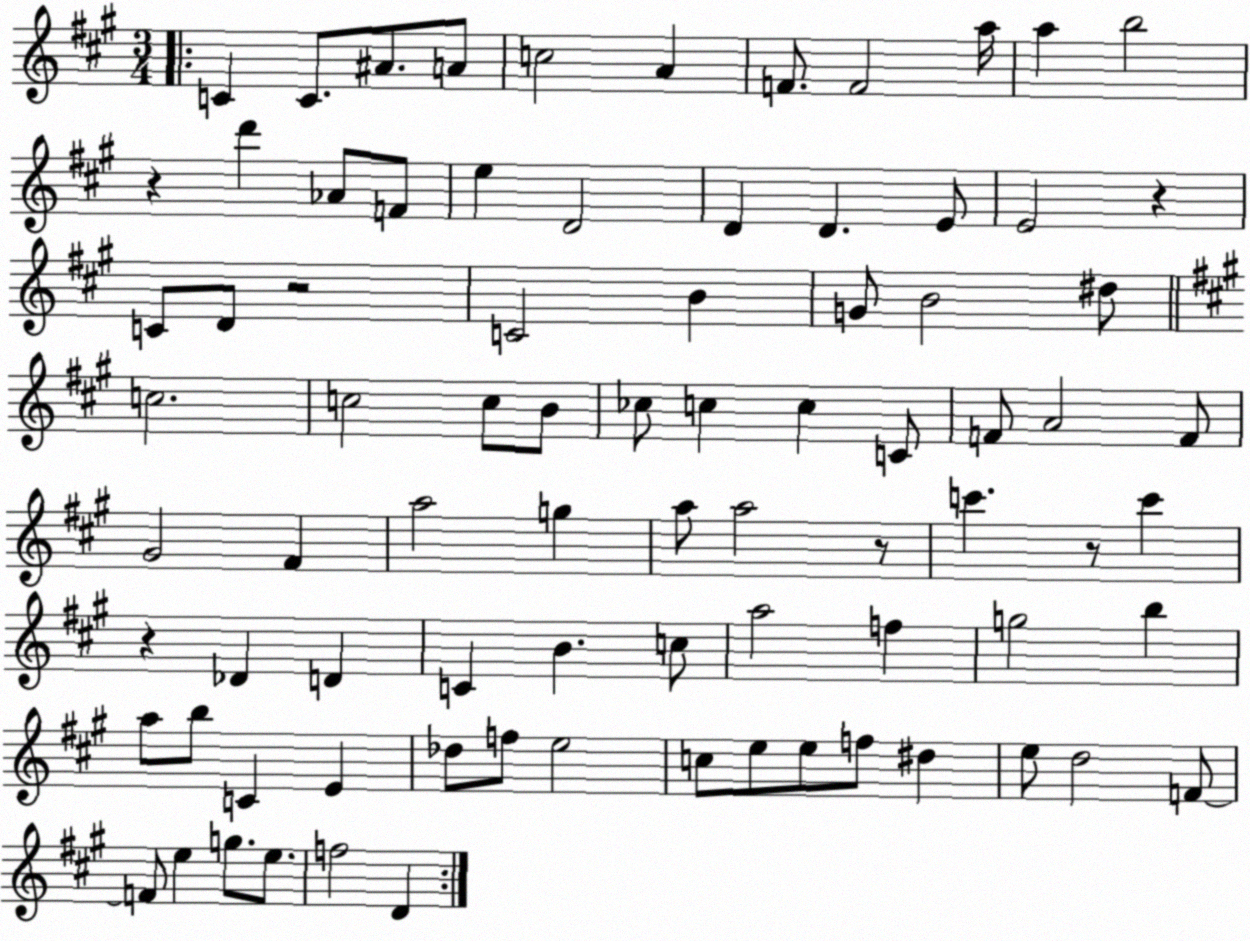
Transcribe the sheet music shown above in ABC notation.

X:1
T:
M:3/4
L:1/8
K:A
|: =C2 =C3/2 ^A3/2 =A | =c4 A2 | =F3/2 =F4 a/2 | a2 b4 |
z2 d'2 _A =F | e2 D4 | D2 D3 E | E4 z2 |
=C D z4 | =C4 B2 | =G B4 ^d ||
K:A
=c6 | =c4 =c B | _c =c2 =c2 =C | =F A4 =F |
G4 F2 | a4 =g2 | a a4 z | =c'3 z =c'2 |
z2 _D2 =D2 | =C2 B3 =c | a4 =f2 | =g4 b2 |
a b =C2 E2 | _d =f e4 | =c e e =f ^d2 | e d4 =F- |
=F e2 =g3/2 e3/2 | =f4 D2 :|